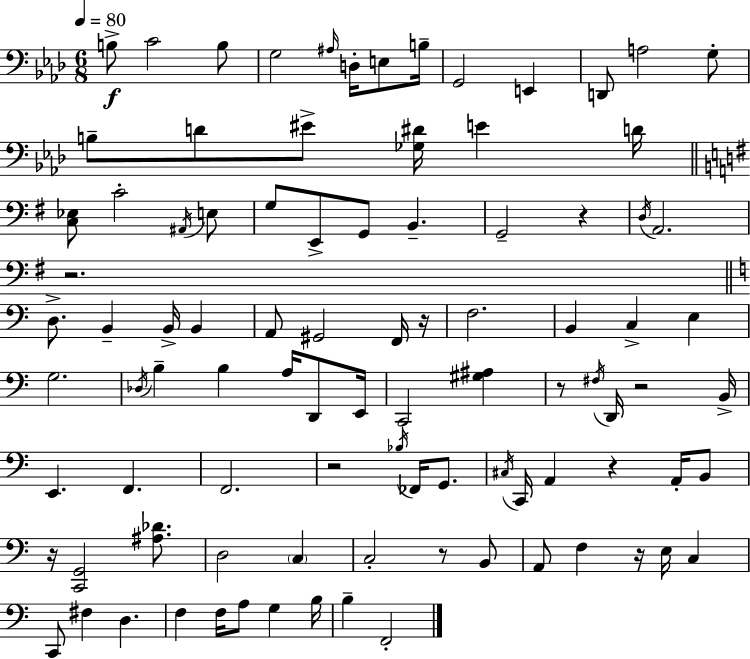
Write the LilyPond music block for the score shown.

{
  \clef bass
  \numericTimeSignature
  \time 6/8
  \key aes \major
  \tempo 4 = 80
  b8->\f c'2 b8 | g2 \grace { ais16 } d16-. e8 b16-- | g,2 e,4 | d,8 a2 g8-. | \break b8-- d'8 eis'8-> <ges dis'>16 e'4 d'16 | \bar "||" \break \key g \major <c ees>8 c'2-. \acciaccatura { ais,16 } e8 | g8 e,8-> g,8 b,4.-- | g,2-- r4 | \acciaccatura { d16 } a,2. | \break r2. | \bar "||" \break \key a \minor d8.-> b,4-- b,16-> b,4 | a,8 gis,2 f,16 r16 | f2. | b,4 c4-> e4 | \break g2. | \acciaccatura { des16 } b4-- b4 a16 d,8 e,16 | c,2 <gis ais>4 | r8 \acciaccatura { fis16 } d,16 r2 b,16-> | \break e,4. f,4. | f,2. | r2 \acciaccatura { bes16 } fes,16 g,8. | \acciaccatura { cis16 } c,16 a,4 r4 a,16-. b,8 | \break r16 <c, g,>2 <ais des'>8. | d2 \parenthesize c4 | c2-. r8 b,8 | a,8 f4 r16 e16 c4 | \break c,8 fis4 d4. | f4 f16 a8 g4 b16 | b4-- f,2-. | \bar "|."
}